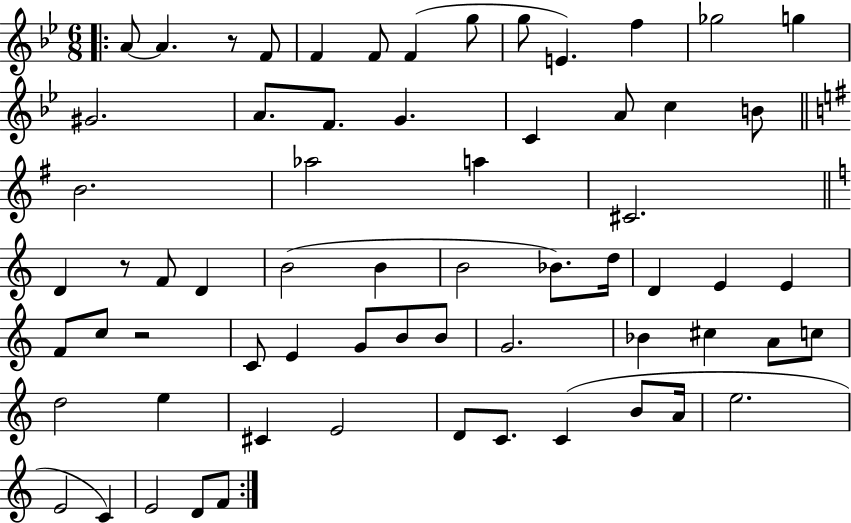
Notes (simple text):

A4/e A4/q. R/e F4/e F4/q F4/e F4/q G5/e G5/e E4/q. F5/q Gb5/h G5/q G#4/h. A4/e. F4/e. G4/q. C4/q A4/e C5/q B4/e B4/h. Ab5/h A5/q C#4/h. D4/q R/e F4/e D4/q B4/h B4/q B4/h Bb4/e. D5/s D4/q E4/q E4/q F4/e C5/e R/h C4/e E4/q G4/e B4/e B4/e G4/h. Bb4/q C#5/q A4/e C5/e D5/h E5/q C#4/q E4/h D4/e C4/e. C4/q B4/e A4/s E5/h. E4/h C4/q E4/h D4/e F4/e